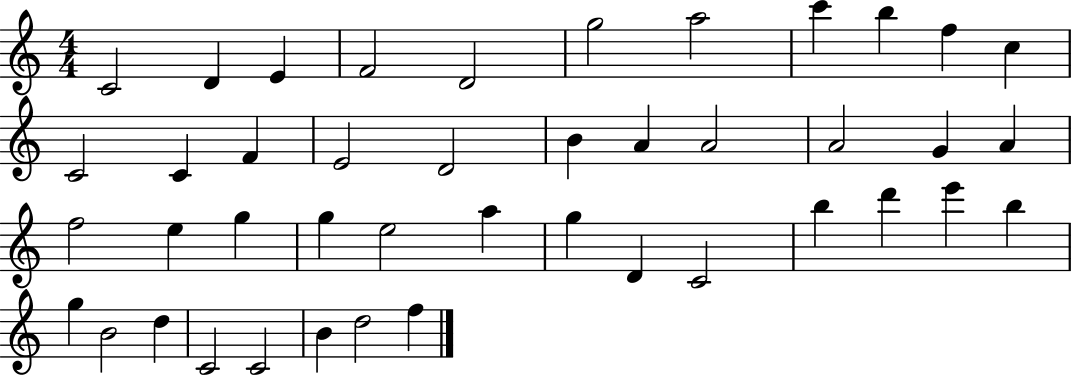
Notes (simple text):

C4/h D4/q E4/q F4/h D4/h G5/h A5/h C6/q B5/q F5/q C5/q C4/h C4/q F4/q E4/h D4/h B4/q A4/q A4/h A4/h G4/q A4/q F5/h E5/q G5/q G5/q E5/h A5/q G5/q D4/q C4/h B5/q D6/q E6/q B5/q G5/q B4/h D5/q C4/h C4/h B4/q D5/h F5/q